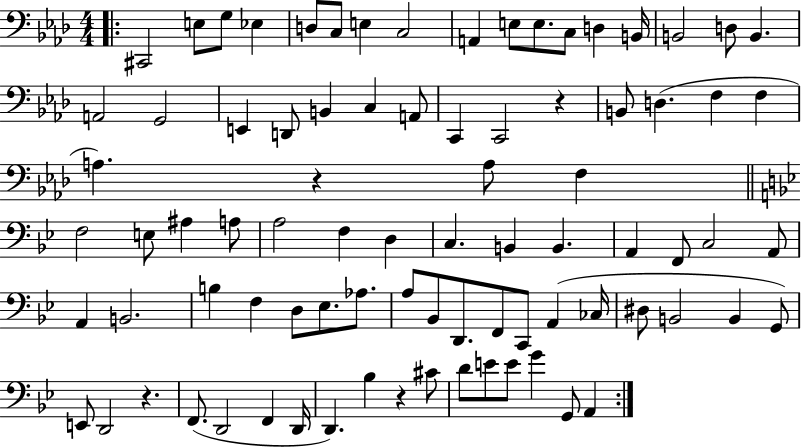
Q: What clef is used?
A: bass